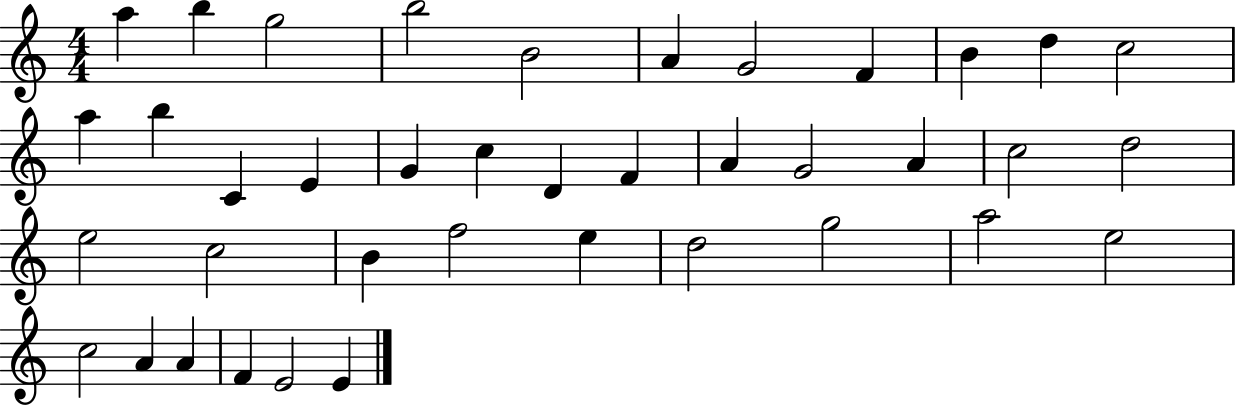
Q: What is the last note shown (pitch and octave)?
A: E4